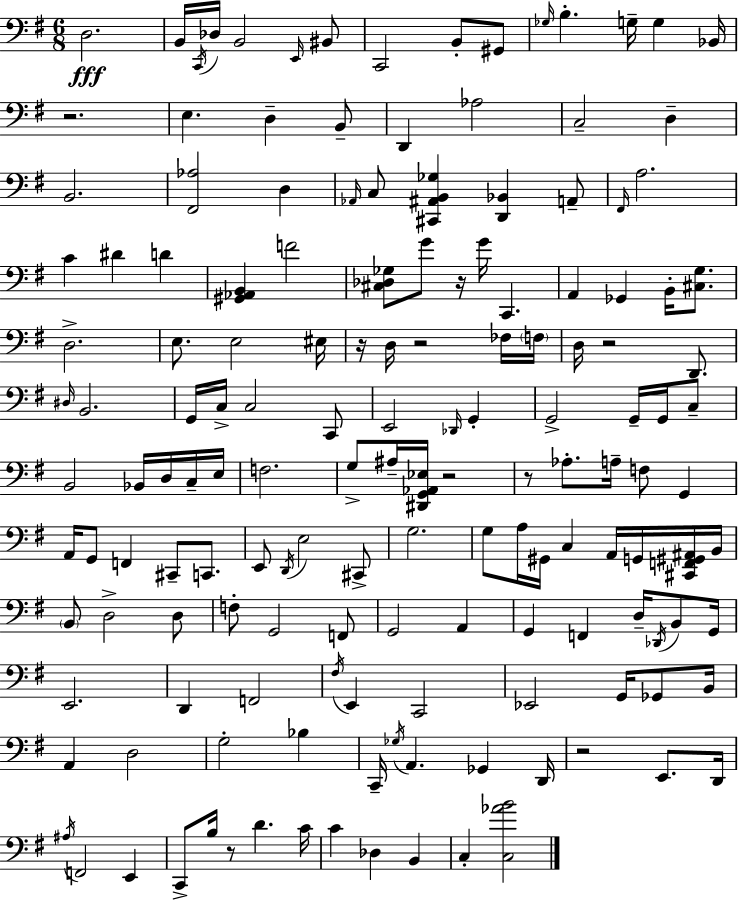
{
  \clef bass
  \numericTimeSignature
  \time 6/8
  \key e \minor
  d2.\fff | b,16 \acciaccatura { c,16 } des16 b,2 \grace { e,16 } bis,8 | c,2 b,8-. gis,8 | \grace { ges16 } b4.-. g16-- g4 bes,16 | \break r2. | e4. d4-- b,8-- | d,4 aes2 | c2-- d4-- | \break b,2. | <fis, aes>2 d4 | \grace { aes,16 } c8 <cis, ais, b, ges>4 <d, bes,>4 a,8-- | \grace { fis,16 } a2. | \break c'4 dis'4 d'4 | <gis, aes, b,>4 f'2 | <cis des ges>8 g'8 r16 g'16 c,4. | a,4 ges,4 b,16-. <cis g>8. | \break d2.-> | e8. e2 eis16 | r16 d16 r2 fes16 \parenthesize f16 | d16 r2 d,8. | \break \grace { dis16 } b,2. | g,16 c16-> c2 c,8 | e,2 \grace { des,16 } g,4-. | g,2-> g,16-- g,16 c8-- | \break b,2 bes,16 d16 c16-- e16 | f2. | g8-> ais16-- <dis, g, aes, ees>16 r2 | r8 aes8.-. a16-- f8 g,4 | \break a,16 g,8 f,4 cis,8-- c,8. | e,8 \acciaccatura { d,16 } e2 cis,8-> | g2. | g8 a16 gis,16 c4 a,16 g,16 <cis, f, gis, ais,>16 b,16 | \break \parenthesize b,8 d2-> d8 | f8-. g,2 f,8 | g,2 a,4 | g,4 f,4 d16-- \acciaccatura { des,16 } b,8 g,16 | \break e,2. | d,4 f,2 | \acciaccatura { fis16 } e,4 c,2 | ees,2 g,16 ges,8 b,16 | \break a,4 d2 | g2-. bes4 | c,16-- \acciaccatura { ges16 } a,4. ges,4 d,16 | r2 e,8. d,16 | \break \acciaccatura { ais16 } f,2 e,4 | c,8-> b16 r8 d'4. c'16 | c'4 des4 b,4 | c4-. <c aes' b'>2 | \break \bar "|."
}